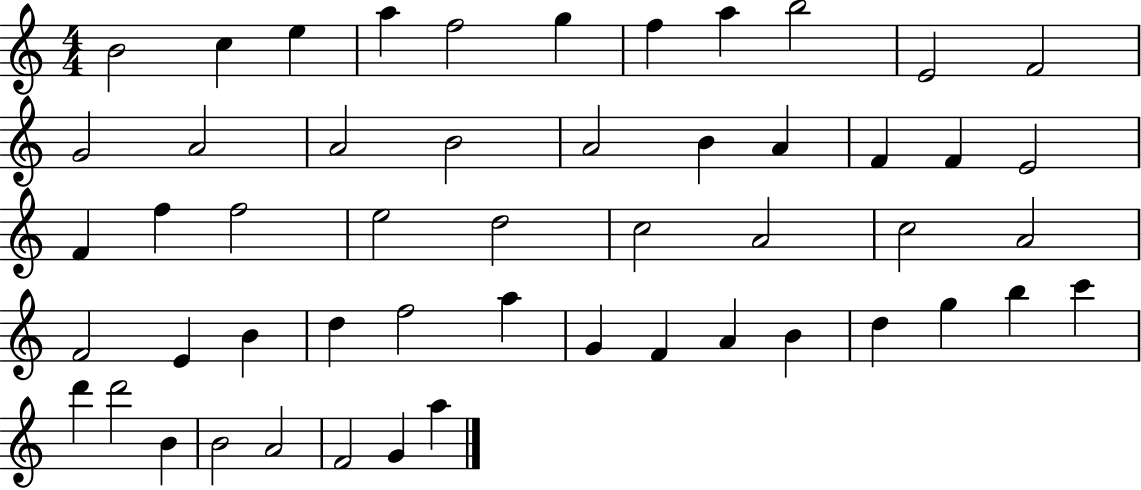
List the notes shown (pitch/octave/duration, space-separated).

B4/h C5/q E5/q A5/q F5/h G5/q F5/q A5/q B5/h E4/h F4/h G4/h A4/h A4/h B4/h A4/h B4/q A4/q F4/q F4/q E4/h F4/q F5/q F5/h E5/h D5/h C5/h A4/h C5/h A4/h F4/h E4/q B4/q D5/q F5/h A5/q G4/q F4/q A4/q B4/q D5/q G5/q B5/q C6/q D6/q D6/h B4/q B4/h A4/h F4/h G4/q A5/q